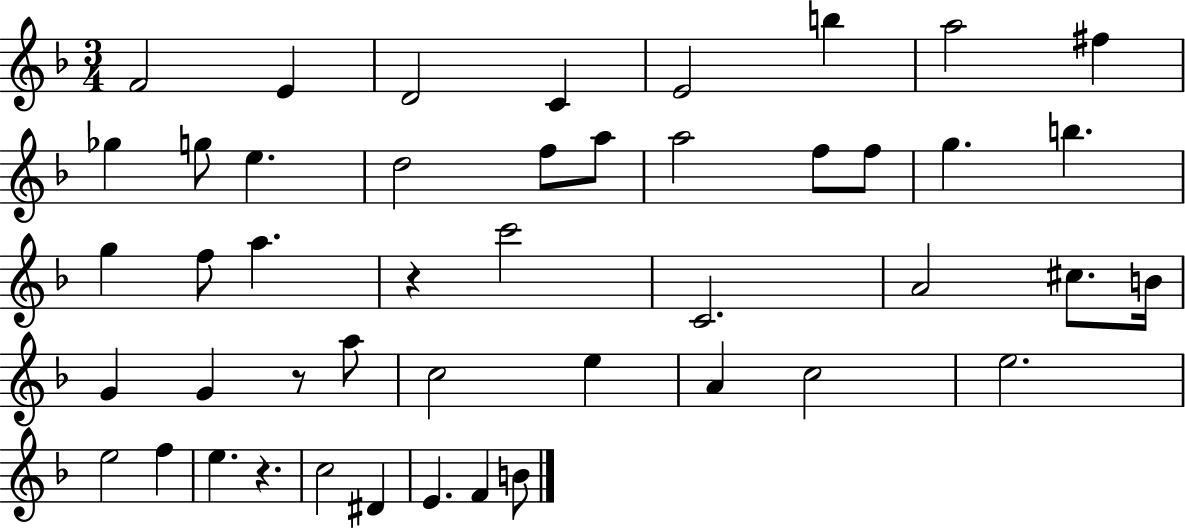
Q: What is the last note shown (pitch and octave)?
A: B4